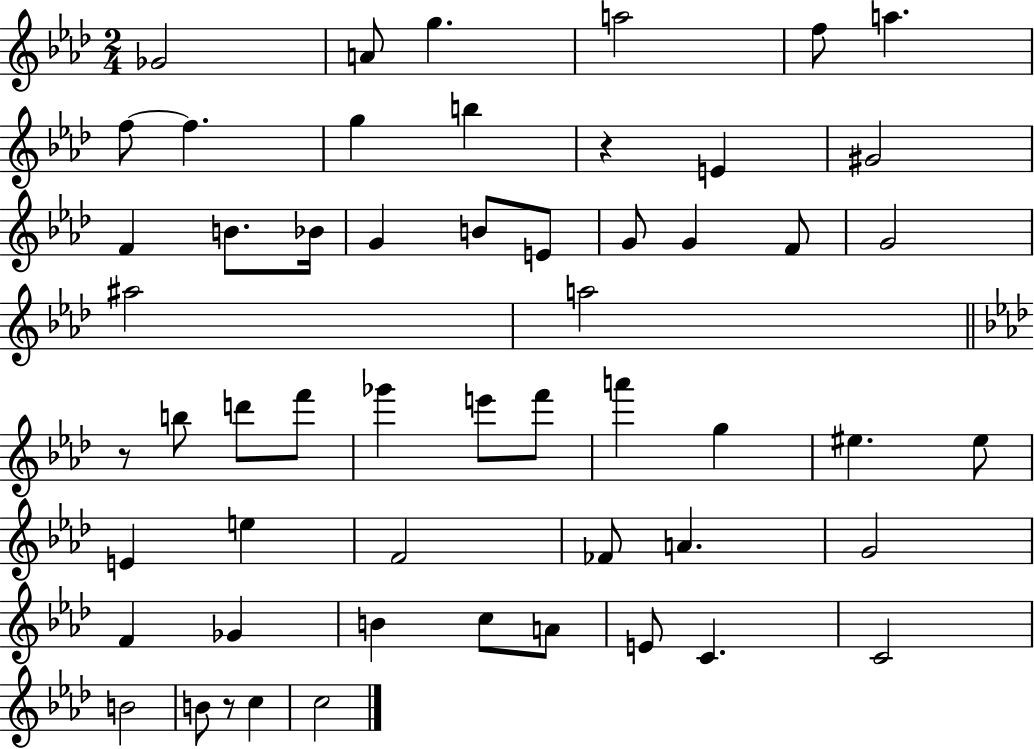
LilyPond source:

{
  \clef treble
  \numericTimeSignature
  \time 2/4
  \key aes \major
  ges'2 | a'8 g''4. | a''2 | f''8 a''4. | \break f''8~ f''4. | g''4 b''4 | r4 e'4 | gis'2 | \break f'4 b'8. bes'16 | g'4 b'8 e'8 | g'8 g'4 f'8 | g'2 | \break ais''2 | a''2 | \bar "||" \break \key f \minor r8 b''8 d'''8 f'''8 | ges'''4 e'''8 f'''8 | a'''4 g''4 | eis''4. eis''8 | \break e'4 e''4 | f'2 | fes'8 a'4. | g'2 | \break f'4 ges'4 | b'4 c''8 a'8 | e'8 c'4. | c'2 | \break b'2 | b'8 r8 c''4 | c''2 | \bar "|."
}